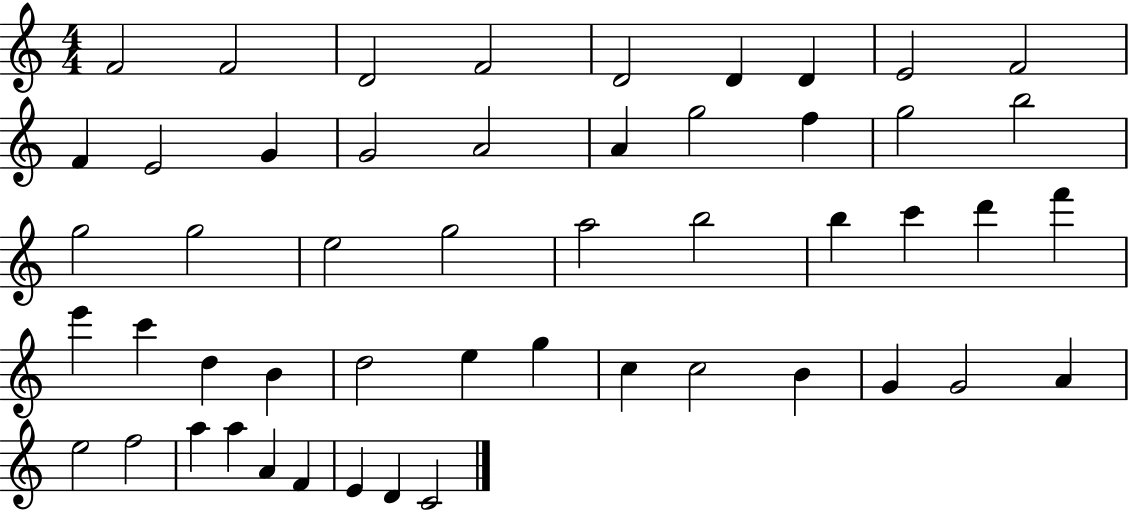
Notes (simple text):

F4/h F4/h D4/h F4/h D4/h D4/q D4/q E4/h F4/h F4/q E4/h G4/q G4/h A4/h A4/q G5/h F5/q G5/h B5/h G5/h G5/h E5/h G5/h A5/h B5/h B5/q C6/q D6/q F6/q E6/q C6/q D5/q B4/q D5/h E5/q G5/q C5/q C5/h B4/q G4/q G4/h A4/q E5/h F5/h A5/q A5/q A4/q F4/q E4/q D4/q C4/h